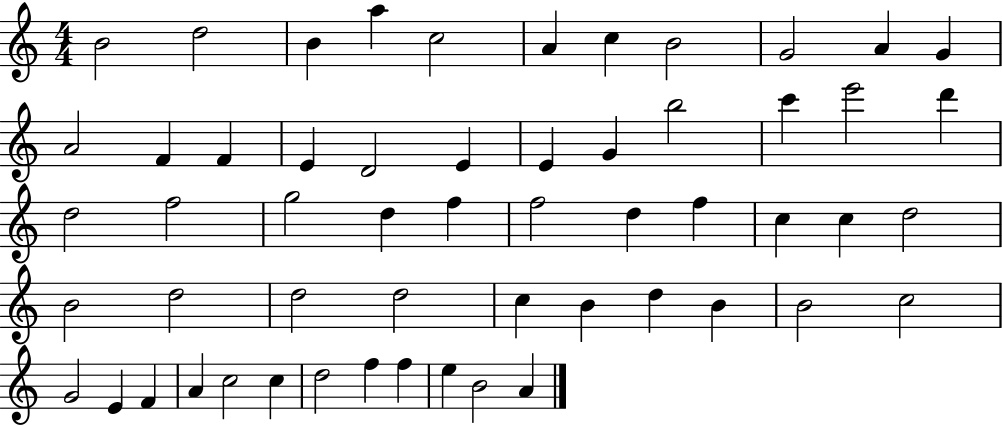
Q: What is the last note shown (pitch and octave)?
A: A4